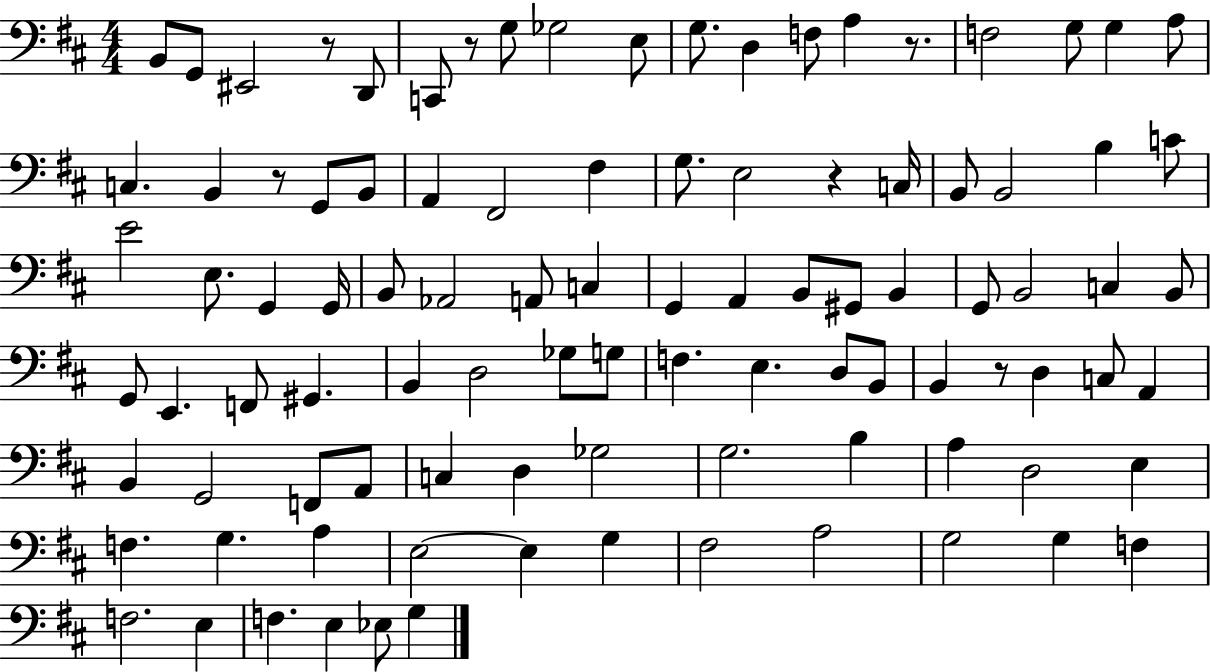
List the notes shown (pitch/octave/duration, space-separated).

B2/e G2/e E#2/h R/e D2/e C2/e R/e G3/e Gb3/h E3/e G3/e. D3/q F3/e A3/q R/e. F3/h G3/e G3/q A3/e C3/q. B2/q R/e G2/e B2/e A2/q F#2/h F#3/q G3/e. E3/h R/q C3/s B2/e B2/h B3/q C4/e E4/h E3/e. G2/q G2/s B2/e Ab2/h A2/e C3/q G2/q A2/q B2/e G#2/e B2/q G2/e B2/h C3/q B2/e G2/e E2/q. F2/e G#2/q. B2/q D3/h Gb3/e G3/e F3/q. E3/q. D3/e B2/e B2/q R/e D3/q C3/e A2/q B2/q G2/h F2/e A2/e C3/q D3/q Gb3/h G3/h. B3/q A3/q D3/h E3/q F3/q. G3/q. A3/q E3/h E3/q G3/q F#3/h A3/h G3/h G3/q F3/q F3/h. E3/q F3/q. E3/q Eb3/e G3/q